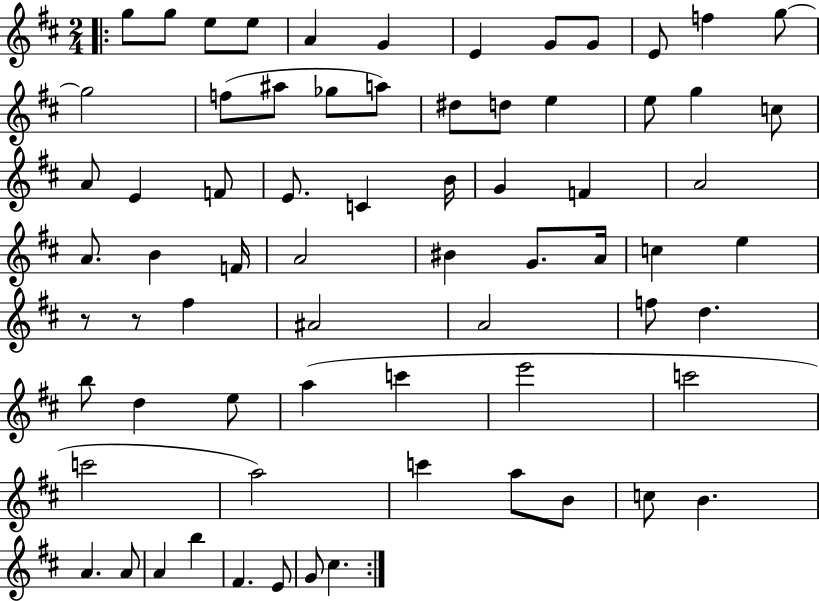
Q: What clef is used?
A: treble